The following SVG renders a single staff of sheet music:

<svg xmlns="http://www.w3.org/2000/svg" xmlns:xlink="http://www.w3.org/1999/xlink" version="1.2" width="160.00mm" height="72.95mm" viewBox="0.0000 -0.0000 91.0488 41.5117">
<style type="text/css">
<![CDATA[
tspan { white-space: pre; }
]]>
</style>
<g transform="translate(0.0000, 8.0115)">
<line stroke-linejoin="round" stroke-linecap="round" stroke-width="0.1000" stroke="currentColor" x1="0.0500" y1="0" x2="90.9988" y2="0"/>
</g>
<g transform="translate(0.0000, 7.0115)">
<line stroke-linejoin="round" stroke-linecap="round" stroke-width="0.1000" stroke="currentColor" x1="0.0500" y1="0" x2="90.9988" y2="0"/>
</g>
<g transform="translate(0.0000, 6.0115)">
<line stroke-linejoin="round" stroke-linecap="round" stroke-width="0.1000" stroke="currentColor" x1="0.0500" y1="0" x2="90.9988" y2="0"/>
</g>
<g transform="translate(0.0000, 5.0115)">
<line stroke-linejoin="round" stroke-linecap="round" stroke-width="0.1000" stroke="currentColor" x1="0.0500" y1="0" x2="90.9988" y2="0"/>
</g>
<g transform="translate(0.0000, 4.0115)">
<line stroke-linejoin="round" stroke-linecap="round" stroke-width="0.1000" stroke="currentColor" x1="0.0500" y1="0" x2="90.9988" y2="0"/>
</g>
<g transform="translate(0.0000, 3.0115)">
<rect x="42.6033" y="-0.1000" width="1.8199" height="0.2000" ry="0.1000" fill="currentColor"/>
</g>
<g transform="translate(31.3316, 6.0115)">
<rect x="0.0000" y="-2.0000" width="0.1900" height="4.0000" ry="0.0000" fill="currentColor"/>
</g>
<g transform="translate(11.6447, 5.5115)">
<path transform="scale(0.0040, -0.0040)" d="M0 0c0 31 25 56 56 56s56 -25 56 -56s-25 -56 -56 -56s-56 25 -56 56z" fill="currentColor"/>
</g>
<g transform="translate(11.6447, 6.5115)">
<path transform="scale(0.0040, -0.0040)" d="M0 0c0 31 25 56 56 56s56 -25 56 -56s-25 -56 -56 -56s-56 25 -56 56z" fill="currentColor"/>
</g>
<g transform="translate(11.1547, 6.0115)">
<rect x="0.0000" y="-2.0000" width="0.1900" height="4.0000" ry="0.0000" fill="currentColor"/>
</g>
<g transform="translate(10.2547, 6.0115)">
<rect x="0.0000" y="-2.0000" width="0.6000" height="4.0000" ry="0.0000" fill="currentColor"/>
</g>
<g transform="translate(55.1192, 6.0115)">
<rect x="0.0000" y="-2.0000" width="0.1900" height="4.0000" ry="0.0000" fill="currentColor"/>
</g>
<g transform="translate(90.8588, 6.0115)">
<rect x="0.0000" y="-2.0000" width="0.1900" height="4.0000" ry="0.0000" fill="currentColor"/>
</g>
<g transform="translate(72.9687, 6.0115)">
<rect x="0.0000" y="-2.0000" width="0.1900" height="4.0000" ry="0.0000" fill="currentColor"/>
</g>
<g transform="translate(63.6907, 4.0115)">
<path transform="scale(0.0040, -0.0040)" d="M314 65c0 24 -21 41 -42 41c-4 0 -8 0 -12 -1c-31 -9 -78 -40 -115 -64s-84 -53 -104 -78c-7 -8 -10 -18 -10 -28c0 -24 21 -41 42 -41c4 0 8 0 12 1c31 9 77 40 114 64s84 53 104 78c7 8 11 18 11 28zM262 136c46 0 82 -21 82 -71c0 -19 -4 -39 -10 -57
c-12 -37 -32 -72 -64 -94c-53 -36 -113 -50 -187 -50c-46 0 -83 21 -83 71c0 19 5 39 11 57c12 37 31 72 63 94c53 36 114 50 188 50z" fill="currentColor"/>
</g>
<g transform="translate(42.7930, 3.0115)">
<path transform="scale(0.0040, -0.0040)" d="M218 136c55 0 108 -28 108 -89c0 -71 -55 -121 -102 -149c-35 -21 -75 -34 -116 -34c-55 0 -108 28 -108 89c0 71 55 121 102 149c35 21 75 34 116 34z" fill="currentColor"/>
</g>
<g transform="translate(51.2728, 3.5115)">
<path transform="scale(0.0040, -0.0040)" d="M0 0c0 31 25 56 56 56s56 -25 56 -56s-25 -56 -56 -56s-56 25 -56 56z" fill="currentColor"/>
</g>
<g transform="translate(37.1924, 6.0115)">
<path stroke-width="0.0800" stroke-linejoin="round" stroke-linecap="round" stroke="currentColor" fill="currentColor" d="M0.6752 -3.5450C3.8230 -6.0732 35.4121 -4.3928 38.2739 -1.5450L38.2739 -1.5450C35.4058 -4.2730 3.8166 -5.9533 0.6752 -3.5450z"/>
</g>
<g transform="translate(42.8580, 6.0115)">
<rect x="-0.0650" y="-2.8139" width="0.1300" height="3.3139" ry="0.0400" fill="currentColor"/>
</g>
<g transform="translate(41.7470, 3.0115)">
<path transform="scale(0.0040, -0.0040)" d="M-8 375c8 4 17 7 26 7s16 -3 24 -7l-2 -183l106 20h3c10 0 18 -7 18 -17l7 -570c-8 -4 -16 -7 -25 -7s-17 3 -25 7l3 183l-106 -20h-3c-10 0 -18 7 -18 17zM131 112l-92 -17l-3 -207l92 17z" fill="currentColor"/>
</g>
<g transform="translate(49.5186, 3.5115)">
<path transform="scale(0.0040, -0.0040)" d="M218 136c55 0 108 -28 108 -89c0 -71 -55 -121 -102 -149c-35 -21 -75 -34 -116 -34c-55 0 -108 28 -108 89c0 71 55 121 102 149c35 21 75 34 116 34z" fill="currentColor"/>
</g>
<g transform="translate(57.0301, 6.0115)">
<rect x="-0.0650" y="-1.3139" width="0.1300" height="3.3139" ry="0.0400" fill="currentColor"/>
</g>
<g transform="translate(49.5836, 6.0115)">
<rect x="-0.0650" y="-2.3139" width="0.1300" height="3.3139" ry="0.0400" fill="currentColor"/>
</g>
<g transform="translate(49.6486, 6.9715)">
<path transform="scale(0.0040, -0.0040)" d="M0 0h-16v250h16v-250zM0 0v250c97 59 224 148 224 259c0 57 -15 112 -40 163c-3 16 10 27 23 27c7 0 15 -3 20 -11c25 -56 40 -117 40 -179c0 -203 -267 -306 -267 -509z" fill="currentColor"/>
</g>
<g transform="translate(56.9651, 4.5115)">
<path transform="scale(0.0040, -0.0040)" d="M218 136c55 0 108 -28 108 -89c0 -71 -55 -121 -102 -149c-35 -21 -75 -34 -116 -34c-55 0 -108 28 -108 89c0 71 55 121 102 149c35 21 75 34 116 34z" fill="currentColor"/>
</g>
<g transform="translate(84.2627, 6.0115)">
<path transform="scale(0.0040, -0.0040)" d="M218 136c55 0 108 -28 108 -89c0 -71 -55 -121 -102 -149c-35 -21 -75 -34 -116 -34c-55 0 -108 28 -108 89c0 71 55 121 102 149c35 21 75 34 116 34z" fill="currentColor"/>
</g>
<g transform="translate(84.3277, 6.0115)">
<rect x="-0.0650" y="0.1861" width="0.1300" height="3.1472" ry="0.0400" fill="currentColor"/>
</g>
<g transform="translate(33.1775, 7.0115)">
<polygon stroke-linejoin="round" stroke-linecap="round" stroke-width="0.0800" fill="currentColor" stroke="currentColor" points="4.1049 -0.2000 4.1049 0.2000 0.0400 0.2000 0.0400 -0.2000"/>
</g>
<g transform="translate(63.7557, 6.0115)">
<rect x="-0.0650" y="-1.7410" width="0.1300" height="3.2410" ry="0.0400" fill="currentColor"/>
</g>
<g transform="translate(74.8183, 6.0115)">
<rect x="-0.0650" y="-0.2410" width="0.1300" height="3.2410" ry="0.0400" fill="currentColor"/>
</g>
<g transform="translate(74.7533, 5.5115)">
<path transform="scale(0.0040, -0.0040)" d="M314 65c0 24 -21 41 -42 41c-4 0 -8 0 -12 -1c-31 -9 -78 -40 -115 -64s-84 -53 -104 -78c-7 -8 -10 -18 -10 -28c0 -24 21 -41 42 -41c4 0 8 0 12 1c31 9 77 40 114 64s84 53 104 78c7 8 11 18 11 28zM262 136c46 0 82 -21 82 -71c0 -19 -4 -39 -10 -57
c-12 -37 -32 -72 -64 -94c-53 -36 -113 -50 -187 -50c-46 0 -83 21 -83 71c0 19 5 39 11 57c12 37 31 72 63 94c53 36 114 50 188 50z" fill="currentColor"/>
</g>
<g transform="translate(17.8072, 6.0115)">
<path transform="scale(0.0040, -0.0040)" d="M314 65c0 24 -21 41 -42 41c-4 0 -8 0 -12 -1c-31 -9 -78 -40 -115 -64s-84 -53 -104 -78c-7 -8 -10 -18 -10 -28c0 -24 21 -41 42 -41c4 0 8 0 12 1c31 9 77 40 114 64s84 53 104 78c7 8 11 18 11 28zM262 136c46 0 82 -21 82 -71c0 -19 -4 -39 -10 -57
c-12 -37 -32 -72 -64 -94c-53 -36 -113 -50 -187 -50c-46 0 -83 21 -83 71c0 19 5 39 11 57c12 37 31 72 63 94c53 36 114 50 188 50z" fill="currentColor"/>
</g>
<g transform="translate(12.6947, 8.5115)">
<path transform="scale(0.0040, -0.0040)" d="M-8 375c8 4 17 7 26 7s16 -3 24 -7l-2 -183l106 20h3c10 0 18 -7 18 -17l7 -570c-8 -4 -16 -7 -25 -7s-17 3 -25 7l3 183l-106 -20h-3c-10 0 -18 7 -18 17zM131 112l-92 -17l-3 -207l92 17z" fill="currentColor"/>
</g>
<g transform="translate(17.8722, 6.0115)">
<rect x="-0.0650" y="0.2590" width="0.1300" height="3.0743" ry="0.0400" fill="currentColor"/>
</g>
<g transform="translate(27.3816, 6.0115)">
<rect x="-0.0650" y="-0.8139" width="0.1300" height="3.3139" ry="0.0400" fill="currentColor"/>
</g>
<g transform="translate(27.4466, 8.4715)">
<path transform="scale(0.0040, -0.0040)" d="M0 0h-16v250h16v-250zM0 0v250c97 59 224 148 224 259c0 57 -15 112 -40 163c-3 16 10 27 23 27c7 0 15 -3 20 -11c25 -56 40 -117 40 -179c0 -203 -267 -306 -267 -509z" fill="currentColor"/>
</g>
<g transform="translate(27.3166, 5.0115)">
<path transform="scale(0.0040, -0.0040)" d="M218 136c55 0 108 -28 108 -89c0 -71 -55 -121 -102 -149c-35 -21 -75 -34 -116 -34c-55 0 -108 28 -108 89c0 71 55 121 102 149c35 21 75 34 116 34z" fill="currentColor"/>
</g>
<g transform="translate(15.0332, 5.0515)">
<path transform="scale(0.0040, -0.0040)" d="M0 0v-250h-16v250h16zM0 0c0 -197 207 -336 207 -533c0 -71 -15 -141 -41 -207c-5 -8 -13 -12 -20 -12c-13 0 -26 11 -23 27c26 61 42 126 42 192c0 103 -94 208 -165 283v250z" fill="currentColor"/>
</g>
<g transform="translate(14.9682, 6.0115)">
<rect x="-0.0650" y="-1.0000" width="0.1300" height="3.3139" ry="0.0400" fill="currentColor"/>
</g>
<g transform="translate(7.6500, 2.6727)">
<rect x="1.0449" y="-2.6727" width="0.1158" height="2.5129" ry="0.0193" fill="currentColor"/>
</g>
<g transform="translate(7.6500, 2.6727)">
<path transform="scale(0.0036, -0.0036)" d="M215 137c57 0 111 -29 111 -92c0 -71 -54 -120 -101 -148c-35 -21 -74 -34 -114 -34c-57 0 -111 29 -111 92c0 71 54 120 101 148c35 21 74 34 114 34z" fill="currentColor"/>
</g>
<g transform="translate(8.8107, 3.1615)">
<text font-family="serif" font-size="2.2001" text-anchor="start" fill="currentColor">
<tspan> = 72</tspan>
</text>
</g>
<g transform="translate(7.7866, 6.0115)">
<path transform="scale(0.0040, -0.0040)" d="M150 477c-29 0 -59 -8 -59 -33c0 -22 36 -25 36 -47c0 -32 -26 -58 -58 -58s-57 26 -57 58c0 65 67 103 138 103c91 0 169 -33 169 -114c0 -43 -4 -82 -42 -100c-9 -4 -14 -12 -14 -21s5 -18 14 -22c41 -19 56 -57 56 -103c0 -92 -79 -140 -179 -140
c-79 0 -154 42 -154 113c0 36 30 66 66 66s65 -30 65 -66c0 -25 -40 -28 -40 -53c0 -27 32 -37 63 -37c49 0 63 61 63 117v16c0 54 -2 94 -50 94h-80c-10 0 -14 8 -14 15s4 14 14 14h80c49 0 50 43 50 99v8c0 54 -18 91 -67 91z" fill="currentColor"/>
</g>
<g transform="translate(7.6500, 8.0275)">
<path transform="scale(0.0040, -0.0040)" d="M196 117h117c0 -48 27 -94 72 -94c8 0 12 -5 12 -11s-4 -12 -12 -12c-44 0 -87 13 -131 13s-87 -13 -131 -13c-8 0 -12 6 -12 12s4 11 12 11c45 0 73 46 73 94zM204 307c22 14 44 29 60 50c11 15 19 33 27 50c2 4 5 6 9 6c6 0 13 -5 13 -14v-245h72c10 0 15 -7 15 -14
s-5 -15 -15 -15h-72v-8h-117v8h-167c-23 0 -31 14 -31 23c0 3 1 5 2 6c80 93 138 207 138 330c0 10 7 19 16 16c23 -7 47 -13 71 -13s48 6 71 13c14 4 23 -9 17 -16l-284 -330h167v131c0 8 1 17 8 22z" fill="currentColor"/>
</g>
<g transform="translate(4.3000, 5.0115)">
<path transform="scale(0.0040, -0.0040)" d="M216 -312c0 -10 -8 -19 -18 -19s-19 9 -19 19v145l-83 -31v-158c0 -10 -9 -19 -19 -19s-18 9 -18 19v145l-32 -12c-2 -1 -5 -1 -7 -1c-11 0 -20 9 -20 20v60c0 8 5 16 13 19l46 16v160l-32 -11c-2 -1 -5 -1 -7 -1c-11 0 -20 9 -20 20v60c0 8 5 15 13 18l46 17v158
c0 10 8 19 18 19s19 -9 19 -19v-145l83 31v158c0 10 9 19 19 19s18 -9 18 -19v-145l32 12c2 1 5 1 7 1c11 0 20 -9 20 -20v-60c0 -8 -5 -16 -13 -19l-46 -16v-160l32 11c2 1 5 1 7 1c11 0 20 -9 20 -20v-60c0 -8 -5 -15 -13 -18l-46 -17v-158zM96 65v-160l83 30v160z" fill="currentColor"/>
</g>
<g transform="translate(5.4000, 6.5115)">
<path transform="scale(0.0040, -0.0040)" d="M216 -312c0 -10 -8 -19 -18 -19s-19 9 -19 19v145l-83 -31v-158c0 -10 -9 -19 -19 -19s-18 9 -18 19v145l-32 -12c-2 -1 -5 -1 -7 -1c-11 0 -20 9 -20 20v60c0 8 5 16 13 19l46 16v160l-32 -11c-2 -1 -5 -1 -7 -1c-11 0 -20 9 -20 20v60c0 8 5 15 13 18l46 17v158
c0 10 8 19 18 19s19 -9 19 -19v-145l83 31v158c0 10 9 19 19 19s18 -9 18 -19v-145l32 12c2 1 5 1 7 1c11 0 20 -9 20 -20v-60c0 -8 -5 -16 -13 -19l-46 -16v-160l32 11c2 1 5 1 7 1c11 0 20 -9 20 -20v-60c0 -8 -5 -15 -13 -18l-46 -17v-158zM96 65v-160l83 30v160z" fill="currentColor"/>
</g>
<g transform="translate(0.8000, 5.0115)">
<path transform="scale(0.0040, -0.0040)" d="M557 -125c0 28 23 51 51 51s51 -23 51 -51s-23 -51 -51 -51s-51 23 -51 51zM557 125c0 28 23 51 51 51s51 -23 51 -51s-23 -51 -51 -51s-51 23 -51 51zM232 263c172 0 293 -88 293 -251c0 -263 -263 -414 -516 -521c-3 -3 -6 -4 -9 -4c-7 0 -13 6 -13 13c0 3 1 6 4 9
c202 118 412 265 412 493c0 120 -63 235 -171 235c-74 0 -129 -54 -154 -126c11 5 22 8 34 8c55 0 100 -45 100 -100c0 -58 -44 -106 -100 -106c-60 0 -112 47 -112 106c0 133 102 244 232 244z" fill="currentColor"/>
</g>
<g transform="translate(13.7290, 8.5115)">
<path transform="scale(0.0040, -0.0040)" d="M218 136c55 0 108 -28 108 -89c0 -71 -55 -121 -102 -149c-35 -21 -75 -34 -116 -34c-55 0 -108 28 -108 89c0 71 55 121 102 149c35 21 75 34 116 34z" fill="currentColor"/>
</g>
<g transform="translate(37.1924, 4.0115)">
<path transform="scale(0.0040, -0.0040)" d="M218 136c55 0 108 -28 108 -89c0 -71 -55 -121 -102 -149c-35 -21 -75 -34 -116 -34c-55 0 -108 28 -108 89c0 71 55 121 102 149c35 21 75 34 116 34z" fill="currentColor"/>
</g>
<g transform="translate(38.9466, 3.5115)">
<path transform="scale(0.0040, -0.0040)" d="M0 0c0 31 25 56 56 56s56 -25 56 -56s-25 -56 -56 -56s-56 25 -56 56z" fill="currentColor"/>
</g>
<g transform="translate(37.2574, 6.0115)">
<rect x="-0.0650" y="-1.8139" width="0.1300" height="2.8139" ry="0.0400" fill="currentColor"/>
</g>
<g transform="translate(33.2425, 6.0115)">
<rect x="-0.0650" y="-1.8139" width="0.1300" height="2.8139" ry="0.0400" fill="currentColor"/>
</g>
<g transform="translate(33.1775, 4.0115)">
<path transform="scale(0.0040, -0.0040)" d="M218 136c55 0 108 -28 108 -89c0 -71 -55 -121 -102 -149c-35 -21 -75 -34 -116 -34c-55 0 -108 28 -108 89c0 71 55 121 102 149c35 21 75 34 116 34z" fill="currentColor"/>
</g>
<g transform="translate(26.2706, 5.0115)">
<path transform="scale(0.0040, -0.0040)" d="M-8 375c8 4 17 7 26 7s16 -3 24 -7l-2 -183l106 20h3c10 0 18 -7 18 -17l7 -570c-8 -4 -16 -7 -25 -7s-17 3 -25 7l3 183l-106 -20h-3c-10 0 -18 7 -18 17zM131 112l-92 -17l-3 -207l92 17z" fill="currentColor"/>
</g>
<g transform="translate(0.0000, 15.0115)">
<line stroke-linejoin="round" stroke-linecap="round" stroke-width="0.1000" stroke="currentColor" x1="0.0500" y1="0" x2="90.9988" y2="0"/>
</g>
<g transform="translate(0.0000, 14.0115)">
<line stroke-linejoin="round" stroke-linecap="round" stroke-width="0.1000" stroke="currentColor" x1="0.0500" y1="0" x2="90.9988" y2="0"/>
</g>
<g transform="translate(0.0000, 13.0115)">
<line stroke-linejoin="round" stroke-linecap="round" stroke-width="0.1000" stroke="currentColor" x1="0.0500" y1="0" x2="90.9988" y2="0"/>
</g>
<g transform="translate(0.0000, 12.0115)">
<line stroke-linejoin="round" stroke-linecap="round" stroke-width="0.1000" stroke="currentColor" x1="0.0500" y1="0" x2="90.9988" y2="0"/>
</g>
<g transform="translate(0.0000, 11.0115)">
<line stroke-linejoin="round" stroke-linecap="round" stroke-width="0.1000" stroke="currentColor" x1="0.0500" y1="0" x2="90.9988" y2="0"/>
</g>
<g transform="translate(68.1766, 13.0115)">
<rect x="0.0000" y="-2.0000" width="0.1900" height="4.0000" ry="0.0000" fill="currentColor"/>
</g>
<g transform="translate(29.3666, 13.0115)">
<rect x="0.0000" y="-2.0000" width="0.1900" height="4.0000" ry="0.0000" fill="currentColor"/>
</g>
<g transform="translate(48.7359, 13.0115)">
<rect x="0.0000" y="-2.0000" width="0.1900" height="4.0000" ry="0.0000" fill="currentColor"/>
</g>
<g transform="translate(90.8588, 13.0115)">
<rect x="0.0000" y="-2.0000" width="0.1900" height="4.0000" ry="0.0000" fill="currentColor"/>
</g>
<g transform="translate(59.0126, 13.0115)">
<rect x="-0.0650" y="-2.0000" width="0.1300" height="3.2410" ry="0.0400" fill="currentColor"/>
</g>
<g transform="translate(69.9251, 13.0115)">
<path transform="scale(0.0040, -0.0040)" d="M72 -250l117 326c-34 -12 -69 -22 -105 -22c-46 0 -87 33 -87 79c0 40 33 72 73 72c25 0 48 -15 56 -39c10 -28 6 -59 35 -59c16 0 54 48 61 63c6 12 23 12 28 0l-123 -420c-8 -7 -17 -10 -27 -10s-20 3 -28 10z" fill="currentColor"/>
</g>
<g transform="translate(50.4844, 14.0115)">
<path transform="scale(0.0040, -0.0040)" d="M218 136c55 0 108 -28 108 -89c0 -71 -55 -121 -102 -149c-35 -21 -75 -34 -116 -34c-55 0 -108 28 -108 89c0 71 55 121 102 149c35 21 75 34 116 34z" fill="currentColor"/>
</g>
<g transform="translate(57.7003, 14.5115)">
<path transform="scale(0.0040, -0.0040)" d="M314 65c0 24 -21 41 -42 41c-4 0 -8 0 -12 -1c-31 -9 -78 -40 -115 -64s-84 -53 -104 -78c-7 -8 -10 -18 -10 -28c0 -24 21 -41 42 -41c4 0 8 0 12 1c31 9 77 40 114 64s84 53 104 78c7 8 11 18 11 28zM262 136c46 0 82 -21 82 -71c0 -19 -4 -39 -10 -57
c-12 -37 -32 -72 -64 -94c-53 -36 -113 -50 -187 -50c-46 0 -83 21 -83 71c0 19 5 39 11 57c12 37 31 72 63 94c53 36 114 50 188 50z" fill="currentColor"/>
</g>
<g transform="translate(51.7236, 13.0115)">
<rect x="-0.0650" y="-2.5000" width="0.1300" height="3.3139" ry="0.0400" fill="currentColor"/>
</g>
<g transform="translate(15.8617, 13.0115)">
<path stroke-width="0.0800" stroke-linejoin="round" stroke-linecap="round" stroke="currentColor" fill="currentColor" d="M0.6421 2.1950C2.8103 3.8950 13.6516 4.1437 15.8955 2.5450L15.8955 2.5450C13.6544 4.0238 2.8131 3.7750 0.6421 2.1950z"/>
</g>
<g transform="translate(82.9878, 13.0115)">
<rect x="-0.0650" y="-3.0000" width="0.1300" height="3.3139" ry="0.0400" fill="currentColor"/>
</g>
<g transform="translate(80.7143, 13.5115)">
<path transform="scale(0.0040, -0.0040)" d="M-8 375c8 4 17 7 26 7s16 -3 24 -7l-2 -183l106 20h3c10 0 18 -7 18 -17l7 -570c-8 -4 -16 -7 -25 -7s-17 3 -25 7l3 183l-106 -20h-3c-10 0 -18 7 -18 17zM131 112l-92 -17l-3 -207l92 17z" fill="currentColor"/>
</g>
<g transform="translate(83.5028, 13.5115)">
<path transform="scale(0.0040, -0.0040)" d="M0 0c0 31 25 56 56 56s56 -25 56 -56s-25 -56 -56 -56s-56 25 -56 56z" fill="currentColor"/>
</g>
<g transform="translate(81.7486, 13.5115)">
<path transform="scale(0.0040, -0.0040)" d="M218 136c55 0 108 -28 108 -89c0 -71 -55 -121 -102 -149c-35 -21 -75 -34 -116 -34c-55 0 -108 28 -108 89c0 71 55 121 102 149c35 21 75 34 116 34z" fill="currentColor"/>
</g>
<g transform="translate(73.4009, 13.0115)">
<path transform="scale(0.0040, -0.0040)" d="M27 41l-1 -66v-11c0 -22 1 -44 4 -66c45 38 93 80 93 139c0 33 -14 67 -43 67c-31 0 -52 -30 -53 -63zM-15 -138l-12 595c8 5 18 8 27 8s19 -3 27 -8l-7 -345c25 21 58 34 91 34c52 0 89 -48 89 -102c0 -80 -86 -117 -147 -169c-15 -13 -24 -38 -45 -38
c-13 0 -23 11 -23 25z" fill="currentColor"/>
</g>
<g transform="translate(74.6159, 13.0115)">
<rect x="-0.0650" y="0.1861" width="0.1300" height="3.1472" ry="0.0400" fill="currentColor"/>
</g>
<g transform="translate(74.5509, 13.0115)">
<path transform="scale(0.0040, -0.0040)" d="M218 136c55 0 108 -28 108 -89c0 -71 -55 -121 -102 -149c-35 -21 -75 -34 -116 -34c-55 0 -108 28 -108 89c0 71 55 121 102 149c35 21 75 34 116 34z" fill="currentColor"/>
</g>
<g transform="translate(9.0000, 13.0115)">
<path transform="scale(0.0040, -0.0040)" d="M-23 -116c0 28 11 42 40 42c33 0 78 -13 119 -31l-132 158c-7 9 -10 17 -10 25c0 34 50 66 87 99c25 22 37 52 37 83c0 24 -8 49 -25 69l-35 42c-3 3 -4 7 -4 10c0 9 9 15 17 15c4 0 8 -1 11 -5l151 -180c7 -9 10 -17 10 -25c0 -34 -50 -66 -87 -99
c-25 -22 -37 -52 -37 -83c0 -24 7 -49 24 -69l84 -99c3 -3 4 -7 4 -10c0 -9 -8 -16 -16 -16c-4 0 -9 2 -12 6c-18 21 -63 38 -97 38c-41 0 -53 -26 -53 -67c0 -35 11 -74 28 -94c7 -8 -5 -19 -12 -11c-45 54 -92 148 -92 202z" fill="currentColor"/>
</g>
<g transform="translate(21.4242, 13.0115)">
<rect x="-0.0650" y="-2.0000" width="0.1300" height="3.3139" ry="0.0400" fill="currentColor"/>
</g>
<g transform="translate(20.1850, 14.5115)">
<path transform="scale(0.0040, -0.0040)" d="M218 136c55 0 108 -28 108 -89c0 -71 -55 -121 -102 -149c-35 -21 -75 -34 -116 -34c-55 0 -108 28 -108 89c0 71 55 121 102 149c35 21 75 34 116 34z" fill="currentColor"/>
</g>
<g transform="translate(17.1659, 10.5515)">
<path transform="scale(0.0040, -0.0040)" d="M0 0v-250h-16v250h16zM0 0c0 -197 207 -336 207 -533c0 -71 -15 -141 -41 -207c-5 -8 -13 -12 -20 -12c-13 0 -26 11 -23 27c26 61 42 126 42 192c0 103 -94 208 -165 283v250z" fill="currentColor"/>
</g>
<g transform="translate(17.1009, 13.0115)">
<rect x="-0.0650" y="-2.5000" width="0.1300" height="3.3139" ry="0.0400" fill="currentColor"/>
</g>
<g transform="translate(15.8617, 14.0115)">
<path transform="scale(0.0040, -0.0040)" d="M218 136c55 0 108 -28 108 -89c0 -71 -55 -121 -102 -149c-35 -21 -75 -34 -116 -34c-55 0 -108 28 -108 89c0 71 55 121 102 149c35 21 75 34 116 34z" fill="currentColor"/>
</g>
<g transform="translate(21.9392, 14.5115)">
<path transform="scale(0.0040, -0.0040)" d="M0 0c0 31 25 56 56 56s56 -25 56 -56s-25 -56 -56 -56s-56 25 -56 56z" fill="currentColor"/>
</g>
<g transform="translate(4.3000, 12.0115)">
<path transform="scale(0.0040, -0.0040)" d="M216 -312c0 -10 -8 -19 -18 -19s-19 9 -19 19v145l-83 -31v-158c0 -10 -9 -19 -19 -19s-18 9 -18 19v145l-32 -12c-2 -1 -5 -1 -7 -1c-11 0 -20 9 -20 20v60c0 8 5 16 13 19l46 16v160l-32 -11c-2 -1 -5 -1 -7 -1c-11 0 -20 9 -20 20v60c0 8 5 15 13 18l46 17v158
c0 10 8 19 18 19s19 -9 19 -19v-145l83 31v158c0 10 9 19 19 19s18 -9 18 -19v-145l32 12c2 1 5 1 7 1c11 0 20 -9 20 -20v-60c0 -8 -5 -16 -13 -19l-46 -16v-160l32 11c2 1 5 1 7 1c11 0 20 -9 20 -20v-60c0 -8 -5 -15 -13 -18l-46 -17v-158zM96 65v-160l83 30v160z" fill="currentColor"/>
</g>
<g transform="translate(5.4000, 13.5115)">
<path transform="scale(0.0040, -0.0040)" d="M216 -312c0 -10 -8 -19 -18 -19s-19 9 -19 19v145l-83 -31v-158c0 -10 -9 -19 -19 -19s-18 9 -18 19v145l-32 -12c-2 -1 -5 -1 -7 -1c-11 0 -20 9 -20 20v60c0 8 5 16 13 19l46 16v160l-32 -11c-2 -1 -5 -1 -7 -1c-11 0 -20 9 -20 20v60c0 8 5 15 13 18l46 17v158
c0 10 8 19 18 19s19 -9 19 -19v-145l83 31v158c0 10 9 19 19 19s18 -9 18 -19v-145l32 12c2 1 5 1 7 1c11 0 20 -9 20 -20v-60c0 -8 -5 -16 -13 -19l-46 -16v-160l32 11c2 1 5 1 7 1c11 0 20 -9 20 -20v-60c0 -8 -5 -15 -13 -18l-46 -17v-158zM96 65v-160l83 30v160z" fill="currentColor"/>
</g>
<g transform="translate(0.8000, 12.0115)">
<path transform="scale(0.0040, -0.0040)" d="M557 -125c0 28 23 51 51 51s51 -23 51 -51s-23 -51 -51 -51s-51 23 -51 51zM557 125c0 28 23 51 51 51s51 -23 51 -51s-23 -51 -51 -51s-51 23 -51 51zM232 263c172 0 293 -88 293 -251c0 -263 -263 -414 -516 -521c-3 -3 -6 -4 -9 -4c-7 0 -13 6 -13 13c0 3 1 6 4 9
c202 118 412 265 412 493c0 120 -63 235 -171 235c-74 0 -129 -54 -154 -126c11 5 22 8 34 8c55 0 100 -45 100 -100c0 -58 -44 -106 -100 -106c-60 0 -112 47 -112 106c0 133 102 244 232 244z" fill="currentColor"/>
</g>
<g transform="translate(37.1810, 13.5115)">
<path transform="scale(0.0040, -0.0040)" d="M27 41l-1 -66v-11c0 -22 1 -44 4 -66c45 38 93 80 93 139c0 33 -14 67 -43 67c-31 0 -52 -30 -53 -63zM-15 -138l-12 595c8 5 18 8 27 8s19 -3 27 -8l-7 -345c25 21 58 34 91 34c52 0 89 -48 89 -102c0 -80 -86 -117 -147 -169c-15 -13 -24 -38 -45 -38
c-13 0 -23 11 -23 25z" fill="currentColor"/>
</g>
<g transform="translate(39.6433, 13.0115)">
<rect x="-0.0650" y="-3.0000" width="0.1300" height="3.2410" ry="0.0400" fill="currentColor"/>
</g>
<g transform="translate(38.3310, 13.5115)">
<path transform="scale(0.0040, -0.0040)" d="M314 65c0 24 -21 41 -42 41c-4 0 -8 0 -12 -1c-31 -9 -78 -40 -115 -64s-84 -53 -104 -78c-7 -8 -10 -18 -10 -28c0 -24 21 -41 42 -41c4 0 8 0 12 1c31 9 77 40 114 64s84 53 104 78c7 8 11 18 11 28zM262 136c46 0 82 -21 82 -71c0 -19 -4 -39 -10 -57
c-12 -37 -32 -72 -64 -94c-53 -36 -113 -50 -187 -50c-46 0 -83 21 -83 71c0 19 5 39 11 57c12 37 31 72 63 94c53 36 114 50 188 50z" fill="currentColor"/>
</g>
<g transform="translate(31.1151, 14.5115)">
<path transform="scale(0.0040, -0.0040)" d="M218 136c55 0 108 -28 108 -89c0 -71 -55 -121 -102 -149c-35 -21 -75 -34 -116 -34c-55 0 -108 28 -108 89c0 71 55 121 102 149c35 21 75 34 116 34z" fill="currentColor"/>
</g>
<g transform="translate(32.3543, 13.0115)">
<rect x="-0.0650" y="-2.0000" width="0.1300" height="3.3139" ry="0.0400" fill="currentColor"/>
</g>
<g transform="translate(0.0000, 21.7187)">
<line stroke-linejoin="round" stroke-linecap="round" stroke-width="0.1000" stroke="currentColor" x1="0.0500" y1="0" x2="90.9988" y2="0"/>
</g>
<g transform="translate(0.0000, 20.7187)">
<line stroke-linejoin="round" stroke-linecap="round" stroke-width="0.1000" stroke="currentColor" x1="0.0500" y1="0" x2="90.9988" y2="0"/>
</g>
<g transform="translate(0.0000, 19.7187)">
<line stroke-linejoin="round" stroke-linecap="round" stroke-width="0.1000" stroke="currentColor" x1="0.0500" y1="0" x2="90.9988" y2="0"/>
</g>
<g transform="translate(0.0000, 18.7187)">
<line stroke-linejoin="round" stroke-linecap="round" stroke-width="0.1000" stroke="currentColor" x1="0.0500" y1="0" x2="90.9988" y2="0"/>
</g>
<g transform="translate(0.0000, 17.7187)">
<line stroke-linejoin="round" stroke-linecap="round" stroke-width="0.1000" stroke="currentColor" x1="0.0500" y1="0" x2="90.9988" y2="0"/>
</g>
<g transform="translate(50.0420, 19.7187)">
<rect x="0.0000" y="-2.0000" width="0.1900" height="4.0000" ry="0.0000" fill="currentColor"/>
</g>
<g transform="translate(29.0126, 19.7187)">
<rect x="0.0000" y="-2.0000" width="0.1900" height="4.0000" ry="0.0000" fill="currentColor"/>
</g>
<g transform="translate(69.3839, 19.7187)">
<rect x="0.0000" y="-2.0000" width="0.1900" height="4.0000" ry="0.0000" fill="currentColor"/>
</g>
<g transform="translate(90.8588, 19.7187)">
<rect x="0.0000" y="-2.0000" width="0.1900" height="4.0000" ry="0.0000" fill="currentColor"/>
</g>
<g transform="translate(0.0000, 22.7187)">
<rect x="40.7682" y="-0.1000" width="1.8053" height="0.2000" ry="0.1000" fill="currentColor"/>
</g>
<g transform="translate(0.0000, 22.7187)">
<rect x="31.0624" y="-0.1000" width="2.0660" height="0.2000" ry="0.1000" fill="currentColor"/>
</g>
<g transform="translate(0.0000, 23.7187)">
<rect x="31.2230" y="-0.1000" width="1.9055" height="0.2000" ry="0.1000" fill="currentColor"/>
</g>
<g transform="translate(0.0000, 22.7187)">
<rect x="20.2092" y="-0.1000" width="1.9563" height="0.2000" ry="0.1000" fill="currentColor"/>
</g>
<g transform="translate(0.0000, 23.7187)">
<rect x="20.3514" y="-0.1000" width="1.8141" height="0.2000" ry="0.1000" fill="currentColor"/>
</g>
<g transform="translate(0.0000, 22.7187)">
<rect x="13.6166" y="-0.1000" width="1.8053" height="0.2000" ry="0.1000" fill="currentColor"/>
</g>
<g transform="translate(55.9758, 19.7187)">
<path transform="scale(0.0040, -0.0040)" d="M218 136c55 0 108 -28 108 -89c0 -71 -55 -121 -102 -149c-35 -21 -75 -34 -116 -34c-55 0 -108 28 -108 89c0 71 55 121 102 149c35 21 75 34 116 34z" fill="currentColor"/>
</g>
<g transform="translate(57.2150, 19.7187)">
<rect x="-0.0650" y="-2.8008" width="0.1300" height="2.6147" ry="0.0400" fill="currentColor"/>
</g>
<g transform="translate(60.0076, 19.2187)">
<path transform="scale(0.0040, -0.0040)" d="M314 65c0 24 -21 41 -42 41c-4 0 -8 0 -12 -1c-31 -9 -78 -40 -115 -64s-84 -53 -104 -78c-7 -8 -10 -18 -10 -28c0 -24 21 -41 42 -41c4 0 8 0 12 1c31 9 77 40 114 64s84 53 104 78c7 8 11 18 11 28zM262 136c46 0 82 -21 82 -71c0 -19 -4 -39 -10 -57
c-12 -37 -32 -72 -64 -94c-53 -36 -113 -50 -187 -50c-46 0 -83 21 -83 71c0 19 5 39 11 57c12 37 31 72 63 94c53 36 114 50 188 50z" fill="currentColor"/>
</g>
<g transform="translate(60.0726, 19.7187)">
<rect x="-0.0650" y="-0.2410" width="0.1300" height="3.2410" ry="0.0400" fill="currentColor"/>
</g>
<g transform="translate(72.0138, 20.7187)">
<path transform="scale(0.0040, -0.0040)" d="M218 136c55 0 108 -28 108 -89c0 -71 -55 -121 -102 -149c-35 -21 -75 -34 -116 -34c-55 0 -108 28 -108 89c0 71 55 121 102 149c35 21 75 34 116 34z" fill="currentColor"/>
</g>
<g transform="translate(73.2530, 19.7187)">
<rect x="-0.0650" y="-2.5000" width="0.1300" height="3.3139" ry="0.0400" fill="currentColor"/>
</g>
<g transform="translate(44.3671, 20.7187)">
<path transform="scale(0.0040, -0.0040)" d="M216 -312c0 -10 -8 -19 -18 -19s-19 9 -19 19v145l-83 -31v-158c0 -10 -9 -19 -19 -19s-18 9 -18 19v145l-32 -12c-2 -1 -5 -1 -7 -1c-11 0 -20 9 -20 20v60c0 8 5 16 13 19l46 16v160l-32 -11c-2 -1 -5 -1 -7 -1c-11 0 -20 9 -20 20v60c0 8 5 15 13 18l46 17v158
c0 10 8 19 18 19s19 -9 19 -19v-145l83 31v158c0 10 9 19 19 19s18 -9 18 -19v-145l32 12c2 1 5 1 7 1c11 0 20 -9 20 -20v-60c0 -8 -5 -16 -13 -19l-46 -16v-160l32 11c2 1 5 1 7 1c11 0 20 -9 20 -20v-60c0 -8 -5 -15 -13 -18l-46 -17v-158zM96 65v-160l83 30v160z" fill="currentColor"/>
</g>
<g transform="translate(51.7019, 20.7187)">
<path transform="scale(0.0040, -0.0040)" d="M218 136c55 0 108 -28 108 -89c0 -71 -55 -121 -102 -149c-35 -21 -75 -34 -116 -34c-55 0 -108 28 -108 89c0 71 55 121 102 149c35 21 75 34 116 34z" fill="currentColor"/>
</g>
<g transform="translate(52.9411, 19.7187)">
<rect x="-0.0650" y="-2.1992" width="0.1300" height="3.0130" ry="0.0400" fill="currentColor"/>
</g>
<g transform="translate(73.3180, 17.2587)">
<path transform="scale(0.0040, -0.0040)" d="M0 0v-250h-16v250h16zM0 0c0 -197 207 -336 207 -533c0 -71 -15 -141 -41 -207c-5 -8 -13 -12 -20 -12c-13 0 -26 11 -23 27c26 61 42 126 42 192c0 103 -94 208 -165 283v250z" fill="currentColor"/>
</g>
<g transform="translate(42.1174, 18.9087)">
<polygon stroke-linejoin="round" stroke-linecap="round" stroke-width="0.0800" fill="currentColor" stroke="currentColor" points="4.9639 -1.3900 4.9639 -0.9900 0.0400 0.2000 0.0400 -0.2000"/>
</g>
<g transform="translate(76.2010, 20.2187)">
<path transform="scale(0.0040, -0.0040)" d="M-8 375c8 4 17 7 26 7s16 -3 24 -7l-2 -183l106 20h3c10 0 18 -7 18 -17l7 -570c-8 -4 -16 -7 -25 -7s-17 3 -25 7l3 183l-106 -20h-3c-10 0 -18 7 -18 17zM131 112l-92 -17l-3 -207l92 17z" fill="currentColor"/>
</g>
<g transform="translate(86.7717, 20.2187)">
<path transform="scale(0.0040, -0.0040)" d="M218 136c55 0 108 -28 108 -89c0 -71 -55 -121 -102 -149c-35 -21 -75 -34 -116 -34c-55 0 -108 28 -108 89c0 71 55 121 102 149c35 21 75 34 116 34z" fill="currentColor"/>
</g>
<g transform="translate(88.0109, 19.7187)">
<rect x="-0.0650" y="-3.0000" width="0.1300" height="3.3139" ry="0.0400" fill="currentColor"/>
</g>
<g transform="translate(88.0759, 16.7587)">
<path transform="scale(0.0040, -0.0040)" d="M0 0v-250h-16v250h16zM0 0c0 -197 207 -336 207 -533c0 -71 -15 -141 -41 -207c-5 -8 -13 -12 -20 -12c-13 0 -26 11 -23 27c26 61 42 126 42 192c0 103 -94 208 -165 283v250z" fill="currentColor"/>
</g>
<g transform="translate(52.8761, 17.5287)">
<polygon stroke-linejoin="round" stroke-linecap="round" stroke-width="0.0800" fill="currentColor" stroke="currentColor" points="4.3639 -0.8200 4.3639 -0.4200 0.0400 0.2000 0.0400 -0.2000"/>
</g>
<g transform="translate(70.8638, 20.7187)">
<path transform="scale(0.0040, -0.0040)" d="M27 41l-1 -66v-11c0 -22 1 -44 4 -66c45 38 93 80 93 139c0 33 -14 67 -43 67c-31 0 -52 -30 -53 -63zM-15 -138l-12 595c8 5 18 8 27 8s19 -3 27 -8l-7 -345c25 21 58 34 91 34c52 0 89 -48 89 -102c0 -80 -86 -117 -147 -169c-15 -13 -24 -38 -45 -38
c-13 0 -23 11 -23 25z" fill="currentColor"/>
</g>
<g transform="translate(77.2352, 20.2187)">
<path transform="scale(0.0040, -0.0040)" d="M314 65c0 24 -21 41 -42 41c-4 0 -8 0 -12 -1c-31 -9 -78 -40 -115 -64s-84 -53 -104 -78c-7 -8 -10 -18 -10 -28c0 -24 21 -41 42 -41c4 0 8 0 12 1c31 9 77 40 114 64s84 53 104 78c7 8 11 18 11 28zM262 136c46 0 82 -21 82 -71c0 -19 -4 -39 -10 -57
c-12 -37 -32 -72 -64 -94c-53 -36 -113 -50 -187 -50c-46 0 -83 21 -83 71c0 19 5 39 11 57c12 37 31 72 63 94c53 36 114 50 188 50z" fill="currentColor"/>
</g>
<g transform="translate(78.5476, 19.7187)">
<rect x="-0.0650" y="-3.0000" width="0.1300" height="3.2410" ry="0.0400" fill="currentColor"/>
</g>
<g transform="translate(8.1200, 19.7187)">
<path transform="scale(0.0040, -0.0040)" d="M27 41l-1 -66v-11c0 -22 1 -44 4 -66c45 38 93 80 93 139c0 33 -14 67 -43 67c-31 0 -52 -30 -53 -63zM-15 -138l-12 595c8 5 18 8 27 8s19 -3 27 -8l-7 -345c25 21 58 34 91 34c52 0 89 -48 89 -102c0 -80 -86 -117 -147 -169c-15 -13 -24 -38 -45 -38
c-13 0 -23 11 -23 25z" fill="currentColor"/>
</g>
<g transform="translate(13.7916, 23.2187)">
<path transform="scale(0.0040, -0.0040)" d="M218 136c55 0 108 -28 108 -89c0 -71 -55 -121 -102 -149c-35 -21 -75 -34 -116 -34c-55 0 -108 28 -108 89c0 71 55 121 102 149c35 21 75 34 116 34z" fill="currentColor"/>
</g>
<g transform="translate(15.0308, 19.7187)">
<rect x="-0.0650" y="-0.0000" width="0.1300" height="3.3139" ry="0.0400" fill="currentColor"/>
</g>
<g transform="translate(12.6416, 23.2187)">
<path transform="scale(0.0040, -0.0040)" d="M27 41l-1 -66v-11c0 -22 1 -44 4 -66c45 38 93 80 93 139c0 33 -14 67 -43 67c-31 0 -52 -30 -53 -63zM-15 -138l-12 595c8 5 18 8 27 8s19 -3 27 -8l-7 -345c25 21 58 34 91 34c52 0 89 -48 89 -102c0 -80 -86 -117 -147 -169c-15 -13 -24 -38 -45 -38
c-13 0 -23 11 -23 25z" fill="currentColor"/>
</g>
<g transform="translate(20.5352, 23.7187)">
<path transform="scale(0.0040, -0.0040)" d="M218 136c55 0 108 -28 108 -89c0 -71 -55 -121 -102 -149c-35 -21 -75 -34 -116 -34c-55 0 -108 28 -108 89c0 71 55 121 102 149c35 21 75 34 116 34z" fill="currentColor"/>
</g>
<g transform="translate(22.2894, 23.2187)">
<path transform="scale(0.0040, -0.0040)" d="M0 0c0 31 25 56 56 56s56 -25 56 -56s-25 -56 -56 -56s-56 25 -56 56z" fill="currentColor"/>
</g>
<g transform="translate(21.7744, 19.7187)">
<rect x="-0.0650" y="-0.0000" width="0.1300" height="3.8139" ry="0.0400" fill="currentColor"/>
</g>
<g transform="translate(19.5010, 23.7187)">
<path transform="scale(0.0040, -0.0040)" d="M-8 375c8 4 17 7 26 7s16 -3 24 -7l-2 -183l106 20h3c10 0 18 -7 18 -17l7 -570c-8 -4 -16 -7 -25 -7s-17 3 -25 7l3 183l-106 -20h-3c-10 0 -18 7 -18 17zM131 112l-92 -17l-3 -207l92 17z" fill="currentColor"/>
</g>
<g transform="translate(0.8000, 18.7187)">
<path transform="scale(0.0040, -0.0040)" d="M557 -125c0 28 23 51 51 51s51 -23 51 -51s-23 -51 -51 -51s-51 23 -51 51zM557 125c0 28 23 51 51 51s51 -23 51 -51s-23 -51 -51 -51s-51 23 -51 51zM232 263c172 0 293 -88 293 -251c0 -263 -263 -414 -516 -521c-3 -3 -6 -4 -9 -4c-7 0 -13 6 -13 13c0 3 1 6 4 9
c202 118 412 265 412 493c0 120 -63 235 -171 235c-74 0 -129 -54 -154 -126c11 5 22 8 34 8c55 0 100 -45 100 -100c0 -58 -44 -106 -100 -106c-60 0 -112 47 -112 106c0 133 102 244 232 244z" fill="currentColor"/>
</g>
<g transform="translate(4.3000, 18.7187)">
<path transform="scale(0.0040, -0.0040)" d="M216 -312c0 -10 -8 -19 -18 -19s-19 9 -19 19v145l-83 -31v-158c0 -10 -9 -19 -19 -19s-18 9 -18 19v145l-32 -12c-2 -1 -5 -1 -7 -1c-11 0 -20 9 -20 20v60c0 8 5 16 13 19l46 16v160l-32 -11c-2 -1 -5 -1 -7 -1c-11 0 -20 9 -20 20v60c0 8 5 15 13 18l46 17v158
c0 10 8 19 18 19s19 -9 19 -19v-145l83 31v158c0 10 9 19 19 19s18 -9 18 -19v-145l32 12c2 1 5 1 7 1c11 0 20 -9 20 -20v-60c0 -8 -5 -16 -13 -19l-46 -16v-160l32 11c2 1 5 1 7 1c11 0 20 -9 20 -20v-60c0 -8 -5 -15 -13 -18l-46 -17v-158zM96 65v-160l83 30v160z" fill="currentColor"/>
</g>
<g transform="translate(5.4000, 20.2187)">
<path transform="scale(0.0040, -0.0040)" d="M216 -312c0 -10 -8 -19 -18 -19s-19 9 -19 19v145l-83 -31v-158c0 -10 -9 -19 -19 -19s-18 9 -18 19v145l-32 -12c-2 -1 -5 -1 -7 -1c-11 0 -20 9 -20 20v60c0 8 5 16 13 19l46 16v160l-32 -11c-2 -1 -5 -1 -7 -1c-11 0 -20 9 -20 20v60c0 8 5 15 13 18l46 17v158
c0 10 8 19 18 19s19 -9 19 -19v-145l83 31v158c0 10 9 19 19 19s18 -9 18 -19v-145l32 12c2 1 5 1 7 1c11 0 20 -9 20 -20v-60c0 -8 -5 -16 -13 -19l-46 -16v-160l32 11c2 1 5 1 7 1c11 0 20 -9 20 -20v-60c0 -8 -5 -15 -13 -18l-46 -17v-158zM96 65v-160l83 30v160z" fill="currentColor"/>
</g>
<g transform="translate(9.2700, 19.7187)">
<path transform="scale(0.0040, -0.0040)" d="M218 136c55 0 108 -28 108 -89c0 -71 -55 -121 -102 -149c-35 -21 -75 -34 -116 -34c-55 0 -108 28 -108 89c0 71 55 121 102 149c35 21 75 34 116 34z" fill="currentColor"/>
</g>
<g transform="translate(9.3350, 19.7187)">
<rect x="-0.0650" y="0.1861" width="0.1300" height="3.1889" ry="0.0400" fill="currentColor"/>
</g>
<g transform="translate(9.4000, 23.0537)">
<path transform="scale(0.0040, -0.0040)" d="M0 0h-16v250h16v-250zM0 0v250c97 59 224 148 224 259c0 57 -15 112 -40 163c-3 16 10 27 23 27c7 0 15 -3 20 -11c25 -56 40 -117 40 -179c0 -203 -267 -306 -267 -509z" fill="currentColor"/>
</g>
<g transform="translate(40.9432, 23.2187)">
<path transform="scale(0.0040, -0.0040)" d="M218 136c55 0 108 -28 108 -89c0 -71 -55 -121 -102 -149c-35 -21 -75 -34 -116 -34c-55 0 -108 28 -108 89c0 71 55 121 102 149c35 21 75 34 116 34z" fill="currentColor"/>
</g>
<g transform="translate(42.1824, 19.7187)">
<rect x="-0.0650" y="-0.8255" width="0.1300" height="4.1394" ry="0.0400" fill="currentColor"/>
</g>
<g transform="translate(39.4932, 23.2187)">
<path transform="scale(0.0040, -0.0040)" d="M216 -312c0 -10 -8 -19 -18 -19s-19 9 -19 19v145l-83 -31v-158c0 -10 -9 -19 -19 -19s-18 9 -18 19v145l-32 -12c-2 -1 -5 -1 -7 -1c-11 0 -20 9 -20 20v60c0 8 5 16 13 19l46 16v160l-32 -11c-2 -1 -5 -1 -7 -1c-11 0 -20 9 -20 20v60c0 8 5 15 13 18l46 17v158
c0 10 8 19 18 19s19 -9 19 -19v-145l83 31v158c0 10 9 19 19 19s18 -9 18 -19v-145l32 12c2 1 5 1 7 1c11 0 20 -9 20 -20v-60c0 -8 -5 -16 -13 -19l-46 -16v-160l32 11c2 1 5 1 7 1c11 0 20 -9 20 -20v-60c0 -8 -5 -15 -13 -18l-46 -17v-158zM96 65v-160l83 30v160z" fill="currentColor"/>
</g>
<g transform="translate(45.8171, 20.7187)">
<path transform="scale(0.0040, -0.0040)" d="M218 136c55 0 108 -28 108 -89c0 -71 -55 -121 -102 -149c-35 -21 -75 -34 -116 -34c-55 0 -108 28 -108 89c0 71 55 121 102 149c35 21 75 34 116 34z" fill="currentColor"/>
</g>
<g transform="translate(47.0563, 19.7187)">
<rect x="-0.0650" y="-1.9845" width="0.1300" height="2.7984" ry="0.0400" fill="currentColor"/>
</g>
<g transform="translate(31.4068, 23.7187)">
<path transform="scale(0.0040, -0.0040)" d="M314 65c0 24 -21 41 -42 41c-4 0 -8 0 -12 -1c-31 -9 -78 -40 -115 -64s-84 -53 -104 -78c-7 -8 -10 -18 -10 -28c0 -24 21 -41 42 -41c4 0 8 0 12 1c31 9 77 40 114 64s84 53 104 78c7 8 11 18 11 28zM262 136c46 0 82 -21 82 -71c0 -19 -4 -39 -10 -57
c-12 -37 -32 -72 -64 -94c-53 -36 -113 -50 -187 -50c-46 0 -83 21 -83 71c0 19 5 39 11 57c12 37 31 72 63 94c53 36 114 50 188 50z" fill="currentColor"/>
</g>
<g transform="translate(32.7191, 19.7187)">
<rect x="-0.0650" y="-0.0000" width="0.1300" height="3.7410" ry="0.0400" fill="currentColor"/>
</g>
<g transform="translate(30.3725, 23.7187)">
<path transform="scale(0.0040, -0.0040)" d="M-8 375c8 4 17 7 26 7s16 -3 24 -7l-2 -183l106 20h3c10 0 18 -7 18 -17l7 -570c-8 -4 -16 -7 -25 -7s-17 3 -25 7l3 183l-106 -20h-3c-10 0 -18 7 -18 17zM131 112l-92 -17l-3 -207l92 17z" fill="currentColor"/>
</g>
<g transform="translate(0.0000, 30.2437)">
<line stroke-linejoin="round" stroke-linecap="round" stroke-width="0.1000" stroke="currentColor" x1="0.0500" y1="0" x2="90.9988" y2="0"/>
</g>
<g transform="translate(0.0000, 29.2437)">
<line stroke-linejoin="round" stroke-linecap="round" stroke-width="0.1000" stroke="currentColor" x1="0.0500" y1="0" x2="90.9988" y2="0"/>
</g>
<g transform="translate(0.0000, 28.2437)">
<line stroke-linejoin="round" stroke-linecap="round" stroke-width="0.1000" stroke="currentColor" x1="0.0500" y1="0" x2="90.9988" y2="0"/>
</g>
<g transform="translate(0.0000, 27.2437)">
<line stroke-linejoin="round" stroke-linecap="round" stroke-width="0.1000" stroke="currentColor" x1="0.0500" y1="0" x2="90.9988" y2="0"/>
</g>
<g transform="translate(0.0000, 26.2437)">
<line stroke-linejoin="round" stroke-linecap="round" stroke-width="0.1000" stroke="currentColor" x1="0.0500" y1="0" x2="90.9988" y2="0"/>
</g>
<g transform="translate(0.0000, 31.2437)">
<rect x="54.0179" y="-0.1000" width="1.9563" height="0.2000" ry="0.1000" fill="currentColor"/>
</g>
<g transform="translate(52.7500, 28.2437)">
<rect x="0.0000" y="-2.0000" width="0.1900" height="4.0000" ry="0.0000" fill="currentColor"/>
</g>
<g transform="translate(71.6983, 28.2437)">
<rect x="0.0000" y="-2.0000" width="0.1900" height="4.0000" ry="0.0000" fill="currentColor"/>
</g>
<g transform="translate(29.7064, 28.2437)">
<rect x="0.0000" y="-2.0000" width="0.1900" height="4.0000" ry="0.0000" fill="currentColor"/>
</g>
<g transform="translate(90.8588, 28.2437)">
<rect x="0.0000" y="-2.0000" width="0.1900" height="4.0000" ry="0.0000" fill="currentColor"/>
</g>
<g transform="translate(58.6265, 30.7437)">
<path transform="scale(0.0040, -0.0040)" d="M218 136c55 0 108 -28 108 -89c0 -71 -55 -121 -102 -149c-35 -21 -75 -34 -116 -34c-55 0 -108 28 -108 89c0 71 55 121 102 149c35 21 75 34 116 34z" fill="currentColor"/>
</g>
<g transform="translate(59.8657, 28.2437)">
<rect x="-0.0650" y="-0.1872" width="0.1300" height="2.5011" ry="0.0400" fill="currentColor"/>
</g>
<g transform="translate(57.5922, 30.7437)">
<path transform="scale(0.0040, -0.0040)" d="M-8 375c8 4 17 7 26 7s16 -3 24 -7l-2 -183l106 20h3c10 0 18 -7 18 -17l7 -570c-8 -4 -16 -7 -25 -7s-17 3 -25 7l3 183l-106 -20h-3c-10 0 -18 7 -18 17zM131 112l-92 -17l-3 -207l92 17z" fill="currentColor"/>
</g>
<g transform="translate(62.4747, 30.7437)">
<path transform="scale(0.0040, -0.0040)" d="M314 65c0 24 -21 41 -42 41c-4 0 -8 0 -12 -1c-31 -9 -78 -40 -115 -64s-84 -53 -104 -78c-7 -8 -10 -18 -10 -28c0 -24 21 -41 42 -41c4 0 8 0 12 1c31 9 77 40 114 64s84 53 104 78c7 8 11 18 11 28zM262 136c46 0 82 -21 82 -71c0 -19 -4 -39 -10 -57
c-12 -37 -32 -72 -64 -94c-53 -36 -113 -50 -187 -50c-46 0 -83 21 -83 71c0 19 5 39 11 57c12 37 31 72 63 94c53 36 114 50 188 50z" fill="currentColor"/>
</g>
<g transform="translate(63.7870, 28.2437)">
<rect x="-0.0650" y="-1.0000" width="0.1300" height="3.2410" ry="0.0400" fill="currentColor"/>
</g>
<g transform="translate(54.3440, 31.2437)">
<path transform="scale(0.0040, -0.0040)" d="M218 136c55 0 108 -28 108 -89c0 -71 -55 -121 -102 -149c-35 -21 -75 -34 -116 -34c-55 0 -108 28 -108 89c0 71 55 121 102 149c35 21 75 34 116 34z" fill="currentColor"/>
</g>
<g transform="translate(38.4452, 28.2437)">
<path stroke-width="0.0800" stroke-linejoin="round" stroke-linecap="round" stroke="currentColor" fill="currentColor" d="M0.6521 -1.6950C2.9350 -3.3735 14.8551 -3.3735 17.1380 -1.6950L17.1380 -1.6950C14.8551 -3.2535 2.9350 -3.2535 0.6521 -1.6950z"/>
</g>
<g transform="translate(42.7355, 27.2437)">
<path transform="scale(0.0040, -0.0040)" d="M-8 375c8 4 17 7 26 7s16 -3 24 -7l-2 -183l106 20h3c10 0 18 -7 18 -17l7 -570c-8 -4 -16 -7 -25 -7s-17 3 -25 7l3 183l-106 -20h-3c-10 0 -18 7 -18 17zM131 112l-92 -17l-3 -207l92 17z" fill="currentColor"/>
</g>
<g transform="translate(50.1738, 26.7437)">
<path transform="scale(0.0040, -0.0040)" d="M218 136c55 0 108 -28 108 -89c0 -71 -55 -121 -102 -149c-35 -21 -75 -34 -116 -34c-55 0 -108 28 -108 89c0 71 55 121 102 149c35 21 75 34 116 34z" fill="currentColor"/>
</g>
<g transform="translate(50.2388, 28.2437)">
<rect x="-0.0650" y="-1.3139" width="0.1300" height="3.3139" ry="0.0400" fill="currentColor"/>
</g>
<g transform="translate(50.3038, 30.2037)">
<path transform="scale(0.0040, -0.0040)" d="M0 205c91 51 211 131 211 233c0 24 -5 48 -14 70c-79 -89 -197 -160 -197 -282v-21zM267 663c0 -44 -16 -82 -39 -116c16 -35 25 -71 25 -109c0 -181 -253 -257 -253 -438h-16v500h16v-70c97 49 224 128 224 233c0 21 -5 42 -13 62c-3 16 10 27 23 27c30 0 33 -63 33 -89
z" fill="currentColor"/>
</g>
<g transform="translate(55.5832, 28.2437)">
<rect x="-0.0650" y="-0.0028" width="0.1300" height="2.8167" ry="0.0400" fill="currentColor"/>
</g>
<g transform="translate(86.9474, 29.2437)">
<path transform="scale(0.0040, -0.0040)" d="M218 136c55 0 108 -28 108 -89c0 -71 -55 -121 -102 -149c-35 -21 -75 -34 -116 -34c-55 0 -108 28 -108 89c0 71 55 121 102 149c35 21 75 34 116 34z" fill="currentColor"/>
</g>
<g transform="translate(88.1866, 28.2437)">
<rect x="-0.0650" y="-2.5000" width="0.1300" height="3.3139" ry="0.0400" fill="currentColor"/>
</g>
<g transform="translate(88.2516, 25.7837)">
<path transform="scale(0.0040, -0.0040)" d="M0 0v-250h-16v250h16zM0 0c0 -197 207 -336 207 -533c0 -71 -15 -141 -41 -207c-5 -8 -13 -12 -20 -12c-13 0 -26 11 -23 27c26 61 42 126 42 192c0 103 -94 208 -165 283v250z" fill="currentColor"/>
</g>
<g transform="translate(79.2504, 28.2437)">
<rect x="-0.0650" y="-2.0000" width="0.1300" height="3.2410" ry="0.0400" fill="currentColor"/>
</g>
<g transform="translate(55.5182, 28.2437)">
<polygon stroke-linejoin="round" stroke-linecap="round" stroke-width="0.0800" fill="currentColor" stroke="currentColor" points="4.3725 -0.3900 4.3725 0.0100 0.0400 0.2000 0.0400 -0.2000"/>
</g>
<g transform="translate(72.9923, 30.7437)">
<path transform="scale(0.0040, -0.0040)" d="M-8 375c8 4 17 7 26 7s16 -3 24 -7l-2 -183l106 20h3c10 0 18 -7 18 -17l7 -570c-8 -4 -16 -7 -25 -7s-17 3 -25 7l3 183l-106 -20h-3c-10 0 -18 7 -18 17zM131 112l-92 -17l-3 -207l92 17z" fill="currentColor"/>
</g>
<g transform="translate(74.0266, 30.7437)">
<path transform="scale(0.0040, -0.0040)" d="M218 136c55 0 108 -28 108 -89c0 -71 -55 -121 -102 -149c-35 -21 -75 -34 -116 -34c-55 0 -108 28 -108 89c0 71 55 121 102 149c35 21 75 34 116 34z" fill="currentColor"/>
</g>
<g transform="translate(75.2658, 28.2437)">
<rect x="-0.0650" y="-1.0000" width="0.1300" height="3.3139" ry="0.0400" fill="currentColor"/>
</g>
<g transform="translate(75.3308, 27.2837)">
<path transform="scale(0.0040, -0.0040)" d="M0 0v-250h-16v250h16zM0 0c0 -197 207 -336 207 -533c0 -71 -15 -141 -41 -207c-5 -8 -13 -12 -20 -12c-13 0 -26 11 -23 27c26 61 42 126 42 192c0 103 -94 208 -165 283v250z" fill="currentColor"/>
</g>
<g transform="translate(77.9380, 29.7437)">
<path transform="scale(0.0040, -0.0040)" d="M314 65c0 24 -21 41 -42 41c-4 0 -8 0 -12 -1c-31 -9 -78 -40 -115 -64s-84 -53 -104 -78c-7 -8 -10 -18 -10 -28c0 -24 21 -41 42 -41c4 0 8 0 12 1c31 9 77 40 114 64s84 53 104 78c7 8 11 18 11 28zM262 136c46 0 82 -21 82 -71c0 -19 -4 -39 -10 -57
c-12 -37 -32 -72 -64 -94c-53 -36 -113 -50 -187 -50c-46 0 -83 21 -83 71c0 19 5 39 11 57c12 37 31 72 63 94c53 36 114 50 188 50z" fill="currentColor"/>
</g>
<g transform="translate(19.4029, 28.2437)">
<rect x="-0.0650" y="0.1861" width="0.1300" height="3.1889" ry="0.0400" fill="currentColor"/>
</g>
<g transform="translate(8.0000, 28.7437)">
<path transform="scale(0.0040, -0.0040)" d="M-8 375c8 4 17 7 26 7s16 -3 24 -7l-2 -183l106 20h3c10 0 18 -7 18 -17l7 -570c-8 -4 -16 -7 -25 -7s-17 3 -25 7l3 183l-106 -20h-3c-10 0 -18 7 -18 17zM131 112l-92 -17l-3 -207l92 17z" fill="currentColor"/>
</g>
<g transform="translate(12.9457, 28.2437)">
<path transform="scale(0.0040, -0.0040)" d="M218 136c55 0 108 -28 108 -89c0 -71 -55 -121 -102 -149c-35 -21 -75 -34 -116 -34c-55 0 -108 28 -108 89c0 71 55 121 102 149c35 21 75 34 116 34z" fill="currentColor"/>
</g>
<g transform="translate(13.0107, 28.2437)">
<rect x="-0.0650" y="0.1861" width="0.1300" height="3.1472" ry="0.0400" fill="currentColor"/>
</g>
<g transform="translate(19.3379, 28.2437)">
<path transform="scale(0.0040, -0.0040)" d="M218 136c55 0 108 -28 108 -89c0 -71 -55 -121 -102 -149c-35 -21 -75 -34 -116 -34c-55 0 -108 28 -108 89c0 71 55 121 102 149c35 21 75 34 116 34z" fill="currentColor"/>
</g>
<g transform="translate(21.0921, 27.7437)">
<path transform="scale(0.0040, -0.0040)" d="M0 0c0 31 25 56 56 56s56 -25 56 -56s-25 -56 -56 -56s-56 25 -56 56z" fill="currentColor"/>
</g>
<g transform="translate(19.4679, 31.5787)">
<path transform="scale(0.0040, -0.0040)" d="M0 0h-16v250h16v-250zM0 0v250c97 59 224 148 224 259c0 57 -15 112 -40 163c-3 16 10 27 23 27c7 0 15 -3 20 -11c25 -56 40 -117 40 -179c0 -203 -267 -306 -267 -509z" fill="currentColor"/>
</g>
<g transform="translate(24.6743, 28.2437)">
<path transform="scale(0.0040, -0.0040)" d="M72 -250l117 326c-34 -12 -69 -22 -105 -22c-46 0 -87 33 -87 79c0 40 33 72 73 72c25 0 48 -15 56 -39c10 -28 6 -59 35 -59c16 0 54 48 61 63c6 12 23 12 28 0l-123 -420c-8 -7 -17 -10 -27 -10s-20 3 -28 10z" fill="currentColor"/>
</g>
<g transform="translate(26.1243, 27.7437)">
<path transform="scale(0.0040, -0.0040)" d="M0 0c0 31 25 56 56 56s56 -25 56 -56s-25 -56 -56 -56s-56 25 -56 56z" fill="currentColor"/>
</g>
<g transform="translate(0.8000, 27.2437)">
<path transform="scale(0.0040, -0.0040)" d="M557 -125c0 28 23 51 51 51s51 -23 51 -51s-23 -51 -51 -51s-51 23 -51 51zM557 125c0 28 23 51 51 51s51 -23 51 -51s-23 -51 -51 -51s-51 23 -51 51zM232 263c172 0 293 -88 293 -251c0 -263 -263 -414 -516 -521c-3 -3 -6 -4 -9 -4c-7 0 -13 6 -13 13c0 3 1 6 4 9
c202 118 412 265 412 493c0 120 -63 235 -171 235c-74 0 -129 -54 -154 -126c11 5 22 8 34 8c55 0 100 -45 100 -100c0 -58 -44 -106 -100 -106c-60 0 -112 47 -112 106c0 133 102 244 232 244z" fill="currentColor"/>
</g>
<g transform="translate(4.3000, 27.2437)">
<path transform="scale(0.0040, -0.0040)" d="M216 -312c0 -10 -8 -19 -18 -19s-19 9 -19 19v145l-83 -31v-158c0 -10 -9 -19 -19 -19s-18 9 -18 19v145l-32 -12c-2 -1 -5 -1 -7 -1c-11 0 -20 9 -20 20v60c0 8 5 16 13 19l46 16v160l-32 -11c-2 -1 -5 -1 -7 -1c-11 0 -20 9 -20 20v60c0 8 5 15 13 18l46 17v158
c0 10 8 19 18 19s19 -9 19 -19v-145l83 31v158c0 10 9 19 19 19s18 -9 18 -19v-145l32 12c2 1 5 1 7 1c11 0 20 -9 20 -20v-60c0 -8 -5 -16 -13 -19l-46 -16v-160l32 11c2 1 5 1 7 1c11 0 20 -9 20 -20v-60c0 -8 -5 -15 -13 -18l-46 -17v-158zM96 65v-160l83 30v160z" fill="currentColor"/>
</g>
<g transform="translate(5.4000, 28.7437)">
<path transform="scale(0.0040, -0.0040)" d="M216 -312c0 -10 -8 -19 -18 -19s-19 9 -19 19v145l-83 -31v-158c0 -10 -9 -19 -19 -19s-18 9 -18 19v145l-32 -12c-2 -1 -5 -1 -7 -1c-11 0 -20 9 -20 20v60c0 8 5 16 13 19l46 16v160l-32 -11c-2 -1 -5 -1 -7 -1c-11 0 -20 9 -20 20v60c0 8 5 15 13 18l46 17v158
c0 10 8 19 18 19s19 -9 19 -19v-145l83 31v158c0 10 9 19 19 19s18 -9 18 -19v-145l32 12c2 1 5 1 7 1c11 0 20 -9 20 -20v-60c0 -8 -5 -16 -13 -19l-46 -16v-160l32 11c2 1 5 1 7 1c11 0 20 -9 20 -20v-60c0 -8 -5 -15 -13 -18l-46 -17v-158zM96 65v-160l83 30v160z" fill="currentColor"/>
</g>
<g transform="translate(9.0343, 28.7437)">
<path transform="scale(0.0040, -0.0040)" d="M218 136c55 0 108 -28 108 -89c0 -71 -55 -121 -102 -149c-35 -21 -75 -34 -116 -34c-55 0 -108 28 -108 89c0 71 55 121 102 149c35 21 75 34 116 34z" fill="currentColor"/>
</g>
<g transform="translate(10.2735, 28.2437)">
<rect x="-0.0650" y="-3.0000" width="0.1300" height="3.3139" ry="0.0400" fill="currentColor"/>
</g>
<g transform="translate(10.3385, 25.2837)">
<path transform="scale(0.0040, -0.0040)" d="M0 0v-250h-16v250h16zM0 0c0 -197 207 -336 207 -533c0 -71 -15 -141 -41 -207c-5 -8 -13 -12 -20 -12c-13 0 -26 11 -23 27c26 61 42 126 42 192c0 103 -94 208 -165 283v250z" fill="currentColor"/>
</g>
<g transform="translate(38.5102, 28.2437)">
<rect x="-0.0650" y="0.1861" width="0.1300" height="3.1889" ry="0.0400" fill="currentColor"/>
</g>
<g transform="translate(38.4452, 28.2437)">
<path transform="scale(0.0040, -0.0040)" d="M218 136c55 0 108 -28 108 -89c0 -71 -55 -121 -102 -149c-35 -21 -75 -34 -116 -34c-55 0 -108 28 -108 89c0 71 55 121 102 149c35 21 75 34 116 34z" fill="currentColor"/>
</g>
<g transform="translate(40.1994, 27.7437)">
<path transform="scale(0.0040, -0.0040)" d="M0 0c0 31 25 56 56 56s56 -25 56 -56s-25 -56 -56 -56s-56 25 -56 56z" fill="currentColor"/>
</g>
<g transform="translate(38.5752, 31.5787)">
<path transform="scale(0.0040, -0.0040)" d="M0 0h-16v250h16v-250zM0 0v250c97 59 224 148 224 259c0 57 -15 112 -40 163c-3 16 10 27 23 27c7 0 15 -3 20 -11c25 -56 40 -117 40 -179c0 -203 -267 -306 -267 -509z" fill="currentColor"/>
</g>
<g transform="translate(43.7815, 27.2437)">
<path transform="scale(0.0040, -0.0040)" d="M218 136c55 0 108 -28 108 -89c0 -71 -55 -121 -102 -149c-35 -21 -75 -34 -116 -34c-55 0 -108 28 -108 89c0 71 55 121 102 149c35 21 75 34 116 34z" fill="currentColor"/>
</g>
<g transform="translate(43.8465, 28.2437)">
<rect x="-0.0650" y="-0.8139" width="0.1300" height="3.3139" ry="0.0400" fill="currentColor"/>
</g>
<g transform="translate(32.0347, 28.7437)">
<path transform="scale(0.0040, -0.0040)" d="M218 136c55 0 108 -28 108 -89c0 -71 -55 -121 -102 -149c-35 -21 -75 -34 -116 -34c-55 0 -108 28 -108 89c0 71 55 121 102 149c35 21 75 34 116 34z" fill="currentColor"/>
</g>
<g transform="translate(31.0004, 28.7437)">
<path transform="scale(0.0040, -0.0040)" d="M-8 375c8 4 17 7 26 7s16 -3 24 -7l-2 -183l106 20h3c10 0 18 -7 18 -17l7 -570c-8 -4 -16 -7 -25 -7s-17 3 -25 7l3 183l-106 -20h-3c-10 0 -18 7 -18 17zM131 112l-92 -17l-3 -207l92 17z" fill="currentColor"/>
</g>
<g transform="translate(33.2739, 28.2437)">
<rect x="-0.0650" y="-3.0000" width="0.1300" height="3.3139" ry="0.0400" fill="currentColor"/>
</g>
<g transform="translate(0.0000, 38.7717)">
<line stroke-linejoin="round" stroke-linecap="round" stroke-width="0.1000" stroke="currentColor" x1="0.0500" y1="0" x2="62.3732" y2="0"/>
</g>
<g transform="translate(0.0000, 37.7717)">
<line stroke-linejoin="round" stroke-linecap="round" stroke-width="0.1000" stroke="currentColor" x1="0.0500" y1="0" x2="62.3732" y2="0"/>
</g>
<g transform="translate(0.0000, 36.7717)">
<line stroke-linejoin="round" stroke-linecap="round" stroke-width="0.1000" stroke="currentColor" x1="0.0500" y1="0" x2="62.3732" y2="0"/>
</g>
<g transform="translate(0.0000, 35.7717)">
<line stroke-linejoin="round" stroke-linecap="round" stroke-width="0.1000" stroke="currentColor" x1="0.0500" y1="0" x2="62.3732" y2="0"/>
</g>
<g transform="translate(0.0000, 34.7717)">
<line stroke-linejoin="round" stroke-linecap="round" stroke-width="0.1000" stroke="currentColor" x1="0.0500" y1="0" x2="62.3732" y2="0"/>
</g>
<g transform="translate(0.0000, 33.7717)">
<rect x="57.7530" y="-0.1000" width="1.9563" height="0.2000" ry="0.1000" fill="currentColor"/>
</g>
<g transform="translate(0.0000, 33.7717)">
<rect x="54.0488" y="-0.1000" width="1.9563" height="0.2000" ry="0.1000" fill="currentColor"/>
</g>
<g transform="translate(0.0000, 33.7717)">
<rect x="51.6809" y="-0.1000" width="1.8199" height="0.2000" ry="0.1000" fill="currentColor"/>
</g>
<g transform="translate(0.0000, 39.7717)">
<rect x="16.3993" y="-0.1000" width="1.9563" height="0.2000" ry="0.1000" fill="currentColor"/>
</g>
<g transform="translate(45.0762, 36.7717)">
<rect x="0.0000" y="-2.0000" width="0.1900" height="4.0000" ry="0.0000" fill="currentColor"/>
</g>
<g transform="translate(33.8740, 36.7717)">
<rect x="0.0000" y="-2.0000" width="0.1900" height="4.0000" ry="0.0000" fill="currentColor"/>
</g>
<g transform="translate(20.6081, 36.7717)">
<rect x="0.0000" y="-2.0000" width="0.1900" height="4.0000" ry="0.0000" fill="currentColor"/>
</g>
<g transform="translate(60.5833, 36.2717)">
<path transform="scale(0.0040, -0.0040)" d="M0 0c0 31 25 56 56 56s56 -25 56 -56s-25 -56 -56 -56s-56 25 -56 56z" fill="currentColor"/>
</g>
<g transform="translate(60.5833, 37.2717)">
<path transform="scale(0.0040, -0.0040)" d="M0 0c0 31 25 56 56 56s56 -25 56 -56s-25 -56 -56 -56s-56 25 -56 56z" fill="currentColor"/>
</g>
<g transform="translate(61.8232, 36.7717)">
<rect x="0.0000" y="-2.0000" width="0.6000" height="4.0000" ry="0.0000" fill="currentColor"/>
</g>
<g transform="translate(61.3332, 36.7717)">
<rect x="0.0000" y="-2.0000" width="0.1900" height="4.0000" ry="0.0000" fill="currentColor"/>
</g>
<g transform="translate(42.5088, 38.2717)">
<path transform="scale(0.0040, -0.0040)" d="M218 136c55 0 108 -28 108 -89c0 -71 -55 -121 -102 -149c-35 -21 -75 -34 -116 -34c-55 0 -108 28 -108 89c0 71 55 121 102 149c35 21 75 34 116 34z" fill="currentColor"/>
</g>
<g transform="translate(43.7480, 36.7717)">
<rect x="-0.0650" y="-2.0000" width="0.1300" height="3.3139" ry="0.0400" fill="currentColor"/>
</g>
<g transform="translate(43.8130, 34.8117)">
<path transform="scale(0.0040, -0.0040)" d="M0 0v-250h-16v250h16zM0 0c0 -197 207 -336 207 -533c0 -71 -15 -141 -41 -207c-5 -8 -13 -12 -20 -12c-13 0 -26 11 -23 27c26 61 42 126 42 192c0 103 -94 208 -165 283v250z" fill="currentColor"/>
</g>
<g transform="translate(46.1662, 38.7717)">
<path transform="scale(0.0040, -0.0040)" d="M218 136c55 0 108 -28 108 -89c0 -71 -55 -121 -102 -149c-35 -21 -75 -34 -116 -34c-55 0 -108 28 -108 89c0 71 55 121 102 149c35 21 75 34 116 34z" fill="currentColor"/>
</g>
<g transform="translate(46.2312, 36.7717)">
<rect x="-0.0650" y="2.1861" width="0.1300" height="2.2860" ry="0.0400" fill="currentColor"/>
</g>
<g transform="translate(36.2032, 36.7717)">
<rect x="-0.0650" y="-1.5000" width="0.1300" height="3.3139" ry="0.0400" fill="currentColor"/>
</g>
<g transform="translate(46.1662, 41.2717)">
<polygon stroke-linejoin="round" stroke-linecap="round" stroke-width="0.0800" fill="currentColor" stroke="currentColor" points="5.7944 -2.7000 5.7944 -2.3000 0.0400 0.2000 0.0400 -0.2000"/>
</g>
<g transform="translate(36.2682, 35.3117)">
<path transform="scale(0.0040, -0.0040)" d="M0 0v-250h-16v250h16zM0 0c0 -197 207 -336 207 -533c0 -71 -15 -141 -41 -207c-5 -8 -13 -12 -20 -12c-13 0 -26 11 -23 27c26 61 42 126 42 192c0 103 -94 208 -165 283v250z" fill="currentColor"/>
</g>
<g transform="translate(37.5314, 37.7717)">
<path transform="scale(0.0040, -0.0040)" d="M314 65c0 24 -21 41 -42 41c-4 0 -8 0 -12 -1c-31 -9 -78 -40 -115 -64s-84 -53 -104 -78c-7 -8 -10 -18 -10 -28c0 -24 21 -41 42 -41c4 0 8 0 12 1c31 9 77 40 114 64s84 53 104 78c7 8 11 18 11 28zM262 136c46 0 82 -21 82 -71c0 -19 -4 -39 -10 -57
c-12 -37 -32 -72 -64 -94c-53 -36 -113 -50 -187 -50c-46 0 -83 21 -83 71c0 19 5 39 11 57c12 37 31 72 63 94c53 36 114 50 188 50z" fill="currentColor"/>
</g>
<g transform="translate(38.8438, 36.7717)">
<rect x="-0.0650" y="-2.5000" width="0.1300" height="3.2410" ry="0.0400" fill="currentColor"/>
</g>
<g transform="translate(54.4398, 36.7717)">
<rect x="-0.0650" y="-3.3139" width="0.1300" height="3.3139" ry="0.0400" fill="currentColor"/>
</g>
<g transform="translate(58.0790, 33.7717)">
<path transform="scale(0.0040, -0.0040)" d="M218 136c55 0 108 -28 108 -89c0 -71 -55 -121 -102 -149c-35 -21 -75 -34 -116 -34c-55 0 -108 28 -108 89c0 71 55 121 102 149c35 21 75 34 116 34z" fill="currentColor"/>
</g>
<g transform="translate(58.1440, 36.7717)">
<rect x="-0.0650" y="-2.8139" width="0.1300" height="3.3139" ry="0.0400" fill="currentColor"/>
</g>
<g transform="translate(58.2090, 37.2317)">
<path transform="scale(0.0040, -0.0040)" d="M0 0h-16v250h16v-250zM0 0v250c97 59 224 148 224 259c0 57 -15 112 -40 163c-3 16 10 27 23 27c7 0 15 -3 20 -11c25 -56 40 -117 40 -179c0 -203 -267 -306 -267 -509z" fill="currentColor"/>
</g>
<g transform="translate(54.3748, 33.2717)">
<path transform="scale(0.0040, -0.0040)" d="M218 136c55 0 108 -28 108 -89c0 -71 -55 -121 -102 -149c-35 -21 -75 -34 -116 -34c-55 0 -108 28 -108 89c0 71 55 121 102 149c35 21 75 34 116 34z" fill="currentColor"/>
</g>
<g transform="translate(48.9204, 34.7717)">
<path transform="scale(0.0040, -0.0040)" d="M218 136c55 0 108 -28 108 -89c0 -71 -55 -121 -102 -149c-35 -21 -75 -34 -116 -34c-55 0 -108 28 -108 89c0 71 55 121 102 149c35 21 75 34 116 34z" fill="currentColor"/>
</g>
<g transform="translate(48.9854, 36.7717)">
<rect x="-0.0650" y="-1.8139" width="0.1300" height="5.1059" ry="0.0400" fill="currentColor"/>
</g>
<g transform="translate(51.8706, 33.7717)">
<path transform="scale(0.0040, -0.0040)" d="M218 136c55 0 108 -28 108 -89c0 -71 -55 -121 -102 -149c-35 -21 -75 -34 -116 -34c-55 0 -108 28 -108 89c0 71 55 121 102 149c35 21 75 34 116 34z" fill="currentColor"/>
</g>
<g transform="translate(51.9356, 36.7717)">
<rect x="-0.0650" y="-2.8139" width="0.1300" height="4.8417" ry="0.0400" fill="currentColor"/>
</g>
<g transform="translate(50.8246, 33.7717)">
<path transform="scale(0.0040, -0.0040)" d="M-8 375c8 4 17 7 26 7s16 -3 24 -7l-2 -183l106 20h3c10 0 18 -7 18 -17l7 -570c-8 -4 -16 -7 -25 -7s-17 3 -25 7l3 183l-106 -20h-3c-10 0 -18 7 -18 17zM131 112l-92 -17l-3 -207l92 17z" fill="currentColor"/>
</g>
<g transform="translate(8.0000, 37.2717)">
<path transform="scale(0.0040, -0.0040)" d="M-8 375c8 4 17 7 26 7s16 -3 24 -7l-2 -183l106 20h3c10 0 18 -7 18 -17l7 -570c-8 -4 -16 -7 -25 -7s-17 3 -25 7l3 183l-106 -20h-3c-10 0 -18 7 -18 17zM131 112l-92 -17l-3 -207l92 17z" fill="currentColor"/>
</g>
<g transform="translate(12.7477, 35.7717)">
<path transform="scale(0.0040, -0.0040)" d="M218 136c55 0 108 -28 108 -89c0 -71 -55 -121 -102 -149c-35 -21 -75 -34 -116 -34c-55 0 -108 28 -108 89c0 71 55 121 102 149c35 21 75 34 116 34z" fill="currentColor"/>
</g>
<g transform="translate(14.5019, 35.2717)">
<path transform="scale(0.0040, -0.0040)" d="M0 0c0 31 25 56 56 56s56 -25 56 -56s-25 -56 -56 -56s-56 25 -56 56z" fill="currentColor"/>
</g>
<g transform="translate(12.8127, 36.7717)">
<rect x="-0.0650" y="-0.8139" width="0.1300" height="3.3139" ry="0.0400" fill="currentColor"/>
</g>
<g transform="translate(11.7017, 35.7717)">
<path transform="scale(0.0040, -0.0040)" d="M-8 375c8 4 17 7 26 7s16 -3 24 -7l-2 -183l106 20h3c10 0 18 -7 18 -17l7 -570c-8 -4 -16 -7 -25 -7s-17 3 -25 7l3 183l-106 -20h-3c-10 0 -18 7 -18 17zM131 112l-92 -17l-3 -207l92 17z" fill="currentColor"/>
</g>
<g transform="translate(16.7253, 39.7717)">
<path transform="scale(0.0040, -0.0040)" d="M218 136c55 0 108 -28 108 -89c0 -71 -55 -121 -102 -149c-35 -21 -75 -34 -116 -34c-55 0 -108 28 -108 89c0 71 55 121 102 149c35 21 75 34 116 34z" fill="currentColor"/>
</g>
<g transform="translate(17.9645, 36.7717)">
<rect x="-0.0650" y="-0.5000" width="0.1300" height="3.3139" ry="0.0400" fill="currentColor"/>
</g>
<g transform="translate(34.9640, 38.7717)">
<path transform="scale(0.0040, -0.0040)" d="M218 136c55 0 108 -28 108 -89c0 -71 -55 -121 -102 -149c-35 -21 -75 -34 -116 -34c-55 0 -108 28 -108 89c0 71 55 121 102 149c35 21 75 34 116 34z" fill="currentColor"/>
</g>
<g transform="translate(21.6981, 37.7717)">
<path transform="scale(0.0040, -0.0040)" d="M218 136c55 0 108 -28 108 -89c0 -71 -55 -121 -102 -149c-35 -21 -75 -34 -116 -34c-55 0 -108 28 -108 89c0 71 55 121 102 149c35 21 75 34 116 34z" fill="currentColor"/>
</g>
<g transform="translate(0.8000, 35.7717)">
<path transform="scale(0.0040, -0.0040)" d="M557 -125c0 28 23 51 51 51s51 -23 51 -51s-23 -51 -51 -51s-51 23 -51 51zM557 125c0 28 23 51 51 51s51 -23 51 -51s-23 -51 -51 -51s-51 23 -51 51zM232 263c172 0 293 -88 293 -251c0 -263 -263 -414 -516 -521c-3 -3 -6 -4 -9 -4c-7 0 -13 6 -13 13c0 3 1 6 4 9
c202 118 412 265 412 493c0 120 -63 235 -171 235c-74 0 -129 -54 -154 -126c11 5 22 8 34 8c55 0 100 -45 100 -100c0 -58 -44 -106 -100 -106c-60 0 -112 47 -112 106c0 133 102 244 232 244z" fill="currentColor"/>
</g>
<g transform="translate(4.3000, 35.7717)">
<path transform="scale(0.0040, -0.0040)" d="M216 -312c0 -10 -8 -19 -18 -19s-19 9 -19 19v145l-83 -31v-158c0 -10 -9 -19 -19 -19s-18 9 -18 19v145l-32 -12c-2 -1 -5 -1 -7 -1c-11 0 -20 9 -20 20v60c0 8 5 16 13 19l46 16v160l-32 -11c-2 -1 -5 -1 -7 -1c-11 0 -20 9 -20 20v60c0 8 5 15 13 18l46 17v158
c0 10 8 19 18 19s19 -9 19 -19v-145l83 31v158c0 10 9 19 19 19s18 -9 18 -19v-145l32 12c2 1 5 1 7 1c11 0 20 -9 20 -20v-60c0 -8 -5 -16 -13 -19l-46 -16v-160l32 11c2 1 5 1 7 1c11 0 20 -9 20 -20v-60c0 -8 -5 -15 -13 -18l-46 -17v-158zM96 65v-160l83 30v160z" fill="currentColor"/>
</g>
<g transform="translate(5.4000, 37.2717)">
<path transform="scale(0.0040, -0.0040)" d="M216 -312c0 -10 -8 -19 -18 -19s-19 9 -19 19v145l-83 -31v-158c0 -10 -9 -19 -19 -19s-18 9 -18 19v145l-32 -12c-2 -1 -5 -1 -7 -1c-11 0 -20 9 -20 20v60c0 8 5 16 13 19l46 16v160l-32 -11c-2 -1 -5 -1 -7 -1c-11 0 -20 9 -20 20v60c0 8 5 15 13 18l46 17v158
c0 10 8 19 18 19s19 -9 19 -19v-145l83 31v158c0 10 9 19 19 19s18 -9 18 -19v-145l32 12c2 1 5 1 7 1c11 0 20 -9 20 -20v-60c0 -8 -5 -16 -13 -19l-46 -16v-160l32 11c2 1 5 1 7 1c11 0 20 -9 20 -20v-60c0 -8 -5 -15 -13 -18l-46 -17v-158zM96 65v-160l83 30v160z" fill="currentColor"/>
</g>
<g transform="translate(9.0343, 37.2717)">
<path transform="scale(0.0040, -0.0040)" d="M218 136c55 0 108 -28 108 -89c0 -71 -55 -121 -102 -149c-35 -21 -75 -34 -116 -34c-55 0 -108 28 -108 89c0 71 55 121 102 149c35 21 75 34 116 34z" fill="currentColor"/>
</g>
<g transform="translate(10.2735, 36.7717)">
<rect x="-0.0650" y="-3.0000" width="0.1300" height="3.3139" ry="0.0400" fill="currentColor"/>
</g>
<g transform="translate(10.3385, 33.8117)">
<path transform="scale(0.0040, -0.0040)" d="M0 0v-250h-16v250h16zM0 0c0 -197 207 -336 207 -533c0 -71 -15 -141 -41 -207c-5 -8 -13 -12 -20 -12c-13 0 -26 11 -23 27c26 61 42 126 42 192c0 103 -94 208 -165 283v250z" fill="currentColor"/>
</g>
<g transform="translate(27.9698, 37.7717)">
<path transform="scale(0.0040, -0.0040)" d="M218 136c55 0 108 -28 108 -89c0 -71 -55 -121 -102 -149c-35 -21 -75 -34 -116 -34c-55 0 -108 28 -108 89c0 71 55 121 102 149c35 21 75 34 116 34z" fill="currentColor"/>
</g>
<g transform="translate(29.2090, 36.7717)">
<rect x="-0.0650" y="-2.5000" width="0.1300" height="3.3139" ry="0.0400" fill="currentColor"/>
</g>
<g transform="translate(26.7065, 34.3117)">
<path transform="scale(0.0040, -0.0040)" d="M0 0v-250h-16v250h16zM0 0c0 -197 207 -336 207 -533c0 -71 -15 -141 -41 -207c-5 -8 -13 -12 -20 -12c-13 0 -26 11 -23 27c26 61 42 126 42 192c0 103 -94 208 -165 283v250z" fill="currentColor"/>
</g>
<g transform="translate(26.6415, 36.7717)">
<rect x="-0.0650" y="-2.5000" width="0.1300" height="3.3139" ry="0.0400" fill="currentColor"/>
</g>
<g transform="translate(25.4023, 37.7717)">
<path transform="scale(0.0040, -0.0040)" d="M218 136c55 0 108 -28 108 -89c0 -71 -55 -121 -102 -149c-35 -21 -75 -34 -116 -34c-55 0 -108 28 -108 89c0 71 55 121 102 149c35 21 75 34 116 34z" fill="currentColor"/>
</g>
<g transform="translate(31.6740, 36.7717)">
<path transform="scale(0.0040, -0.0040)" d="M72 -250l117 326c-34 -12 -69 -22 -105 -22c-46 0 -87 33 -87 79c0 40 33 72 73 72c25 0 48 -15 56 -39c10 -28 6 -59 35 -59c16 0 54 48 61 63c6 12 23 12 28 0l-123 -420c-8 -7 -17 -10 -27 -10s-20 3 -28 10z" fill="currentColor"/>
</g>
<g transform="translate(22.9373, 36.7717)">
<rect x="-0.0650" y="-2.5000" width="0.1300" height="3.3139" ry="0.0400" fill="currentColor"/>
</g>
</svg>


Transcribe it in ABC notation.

X:1
T:
M:3/4
L:1/8
Q:1/4=72
K:D clef=bass
|: =F,, D,4 =F, | A, (A,3/2 =C2 B,3/2 | G,2 A,4 | E,4) D,2 |
z2 (B,, A,,3 | A,,2) _C,4 | B,,2 A,,4 | z _D,2 =C,3 |
_D, _D,,2 =C,,3 | =C,,4 ^D,, ^B,, | B,, D, E,4 | _B,, =C,4 =C, |
=C, D,2 D,3/2 z3/2 | =C,2 (D,3/2 =F,2 G,/2 | E,,) =F,, =F,,4 | =F,, A,,4 B,, |
=C, =F,3 E,,2 | B,,2 B,, B,,2 z | G,, B,,4 A,, | G,, A, =C D2 =C :|